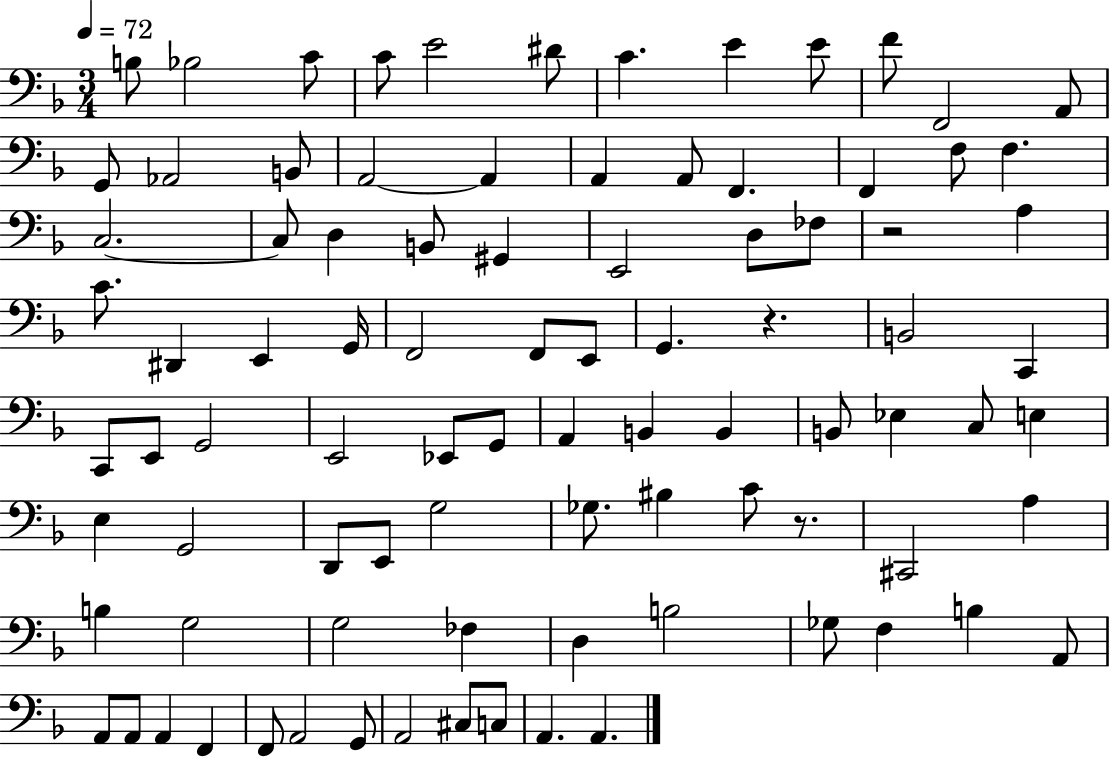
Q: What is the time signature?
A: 3/4